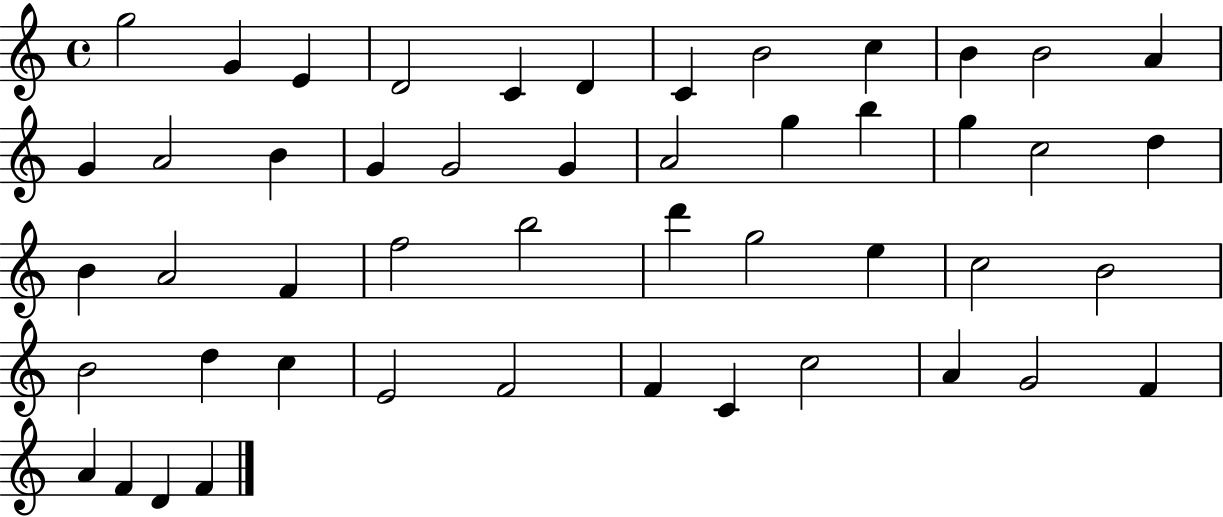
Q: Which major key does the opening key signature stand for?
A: C major